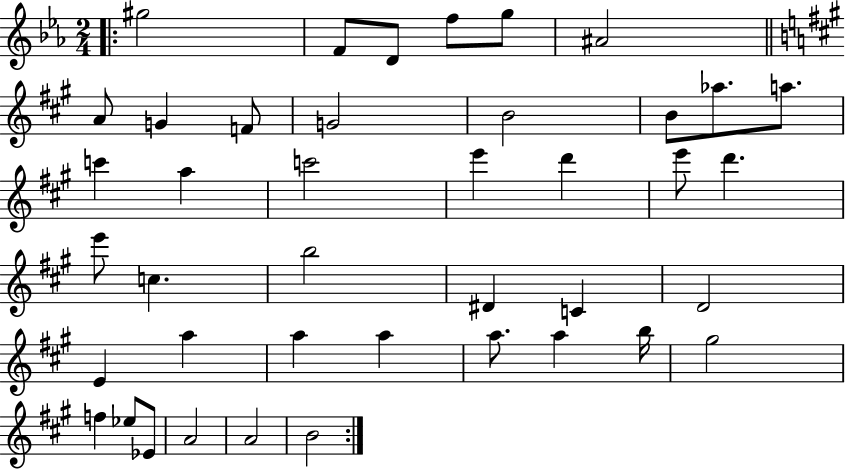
{
  \clef treble
  \numericTimeSignature
  \time 2/4
  \key ees \major
  \repeat volta 2 { \bar ".|:" gis''2 | f'8 d'8 f''8 g''8 | ais'2 | \bar "||" \break \key a \major a'8 g'4 f'8 | g'2 | b'2 | b'8 aes''8. a''8. | \break c'''4 a''4 | c'''2 | e'''4 d'''4 | e'''8 d'''4. | \break e'''8 c''4. | b''2 | dis'4 c'4 | d'2 | \break e'4 a''4 | a''4 a''4 | a''8. a''4 b''16 | gis''2 | \break f''4 ees''8 ees'8 | a'2 | a'2 | b'2 | \break }
}